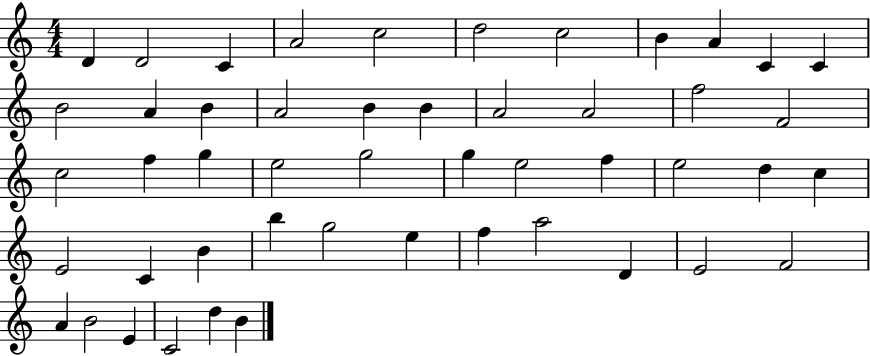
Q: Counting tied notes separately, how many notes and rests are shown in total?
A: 49